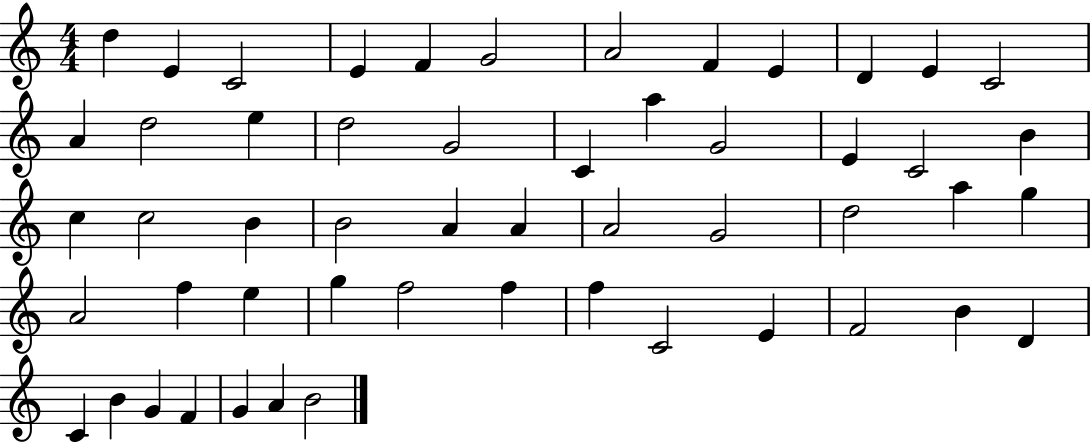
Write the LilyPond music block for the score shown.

{
  \clef treble
  \numericTimeSignature
  \time 4/4
  \key c \major
  d''4 e'4 c'2 | e'4 f'4 g'2 | a'2 f'4 e'4 | d'4 e'4 c'2 | \break a'4 d''2 e''4 | d''2 g'2 | c'4 a''4 g'2 | e'4 c'2 b'4 | \break c''4 c''2 b'4 | b'2 a'4 a'4 | a'2 g'2 | d''2 a''4 g''4 | \break a'2 f''4 e''4 | g''4 f''2 f''4 | f''4 c'2 e'4 | f'2 b'4 d'4 | \break c'4 b'4 g'4 f'4 | g'4 a'4 b'2 | \bar "|."
}